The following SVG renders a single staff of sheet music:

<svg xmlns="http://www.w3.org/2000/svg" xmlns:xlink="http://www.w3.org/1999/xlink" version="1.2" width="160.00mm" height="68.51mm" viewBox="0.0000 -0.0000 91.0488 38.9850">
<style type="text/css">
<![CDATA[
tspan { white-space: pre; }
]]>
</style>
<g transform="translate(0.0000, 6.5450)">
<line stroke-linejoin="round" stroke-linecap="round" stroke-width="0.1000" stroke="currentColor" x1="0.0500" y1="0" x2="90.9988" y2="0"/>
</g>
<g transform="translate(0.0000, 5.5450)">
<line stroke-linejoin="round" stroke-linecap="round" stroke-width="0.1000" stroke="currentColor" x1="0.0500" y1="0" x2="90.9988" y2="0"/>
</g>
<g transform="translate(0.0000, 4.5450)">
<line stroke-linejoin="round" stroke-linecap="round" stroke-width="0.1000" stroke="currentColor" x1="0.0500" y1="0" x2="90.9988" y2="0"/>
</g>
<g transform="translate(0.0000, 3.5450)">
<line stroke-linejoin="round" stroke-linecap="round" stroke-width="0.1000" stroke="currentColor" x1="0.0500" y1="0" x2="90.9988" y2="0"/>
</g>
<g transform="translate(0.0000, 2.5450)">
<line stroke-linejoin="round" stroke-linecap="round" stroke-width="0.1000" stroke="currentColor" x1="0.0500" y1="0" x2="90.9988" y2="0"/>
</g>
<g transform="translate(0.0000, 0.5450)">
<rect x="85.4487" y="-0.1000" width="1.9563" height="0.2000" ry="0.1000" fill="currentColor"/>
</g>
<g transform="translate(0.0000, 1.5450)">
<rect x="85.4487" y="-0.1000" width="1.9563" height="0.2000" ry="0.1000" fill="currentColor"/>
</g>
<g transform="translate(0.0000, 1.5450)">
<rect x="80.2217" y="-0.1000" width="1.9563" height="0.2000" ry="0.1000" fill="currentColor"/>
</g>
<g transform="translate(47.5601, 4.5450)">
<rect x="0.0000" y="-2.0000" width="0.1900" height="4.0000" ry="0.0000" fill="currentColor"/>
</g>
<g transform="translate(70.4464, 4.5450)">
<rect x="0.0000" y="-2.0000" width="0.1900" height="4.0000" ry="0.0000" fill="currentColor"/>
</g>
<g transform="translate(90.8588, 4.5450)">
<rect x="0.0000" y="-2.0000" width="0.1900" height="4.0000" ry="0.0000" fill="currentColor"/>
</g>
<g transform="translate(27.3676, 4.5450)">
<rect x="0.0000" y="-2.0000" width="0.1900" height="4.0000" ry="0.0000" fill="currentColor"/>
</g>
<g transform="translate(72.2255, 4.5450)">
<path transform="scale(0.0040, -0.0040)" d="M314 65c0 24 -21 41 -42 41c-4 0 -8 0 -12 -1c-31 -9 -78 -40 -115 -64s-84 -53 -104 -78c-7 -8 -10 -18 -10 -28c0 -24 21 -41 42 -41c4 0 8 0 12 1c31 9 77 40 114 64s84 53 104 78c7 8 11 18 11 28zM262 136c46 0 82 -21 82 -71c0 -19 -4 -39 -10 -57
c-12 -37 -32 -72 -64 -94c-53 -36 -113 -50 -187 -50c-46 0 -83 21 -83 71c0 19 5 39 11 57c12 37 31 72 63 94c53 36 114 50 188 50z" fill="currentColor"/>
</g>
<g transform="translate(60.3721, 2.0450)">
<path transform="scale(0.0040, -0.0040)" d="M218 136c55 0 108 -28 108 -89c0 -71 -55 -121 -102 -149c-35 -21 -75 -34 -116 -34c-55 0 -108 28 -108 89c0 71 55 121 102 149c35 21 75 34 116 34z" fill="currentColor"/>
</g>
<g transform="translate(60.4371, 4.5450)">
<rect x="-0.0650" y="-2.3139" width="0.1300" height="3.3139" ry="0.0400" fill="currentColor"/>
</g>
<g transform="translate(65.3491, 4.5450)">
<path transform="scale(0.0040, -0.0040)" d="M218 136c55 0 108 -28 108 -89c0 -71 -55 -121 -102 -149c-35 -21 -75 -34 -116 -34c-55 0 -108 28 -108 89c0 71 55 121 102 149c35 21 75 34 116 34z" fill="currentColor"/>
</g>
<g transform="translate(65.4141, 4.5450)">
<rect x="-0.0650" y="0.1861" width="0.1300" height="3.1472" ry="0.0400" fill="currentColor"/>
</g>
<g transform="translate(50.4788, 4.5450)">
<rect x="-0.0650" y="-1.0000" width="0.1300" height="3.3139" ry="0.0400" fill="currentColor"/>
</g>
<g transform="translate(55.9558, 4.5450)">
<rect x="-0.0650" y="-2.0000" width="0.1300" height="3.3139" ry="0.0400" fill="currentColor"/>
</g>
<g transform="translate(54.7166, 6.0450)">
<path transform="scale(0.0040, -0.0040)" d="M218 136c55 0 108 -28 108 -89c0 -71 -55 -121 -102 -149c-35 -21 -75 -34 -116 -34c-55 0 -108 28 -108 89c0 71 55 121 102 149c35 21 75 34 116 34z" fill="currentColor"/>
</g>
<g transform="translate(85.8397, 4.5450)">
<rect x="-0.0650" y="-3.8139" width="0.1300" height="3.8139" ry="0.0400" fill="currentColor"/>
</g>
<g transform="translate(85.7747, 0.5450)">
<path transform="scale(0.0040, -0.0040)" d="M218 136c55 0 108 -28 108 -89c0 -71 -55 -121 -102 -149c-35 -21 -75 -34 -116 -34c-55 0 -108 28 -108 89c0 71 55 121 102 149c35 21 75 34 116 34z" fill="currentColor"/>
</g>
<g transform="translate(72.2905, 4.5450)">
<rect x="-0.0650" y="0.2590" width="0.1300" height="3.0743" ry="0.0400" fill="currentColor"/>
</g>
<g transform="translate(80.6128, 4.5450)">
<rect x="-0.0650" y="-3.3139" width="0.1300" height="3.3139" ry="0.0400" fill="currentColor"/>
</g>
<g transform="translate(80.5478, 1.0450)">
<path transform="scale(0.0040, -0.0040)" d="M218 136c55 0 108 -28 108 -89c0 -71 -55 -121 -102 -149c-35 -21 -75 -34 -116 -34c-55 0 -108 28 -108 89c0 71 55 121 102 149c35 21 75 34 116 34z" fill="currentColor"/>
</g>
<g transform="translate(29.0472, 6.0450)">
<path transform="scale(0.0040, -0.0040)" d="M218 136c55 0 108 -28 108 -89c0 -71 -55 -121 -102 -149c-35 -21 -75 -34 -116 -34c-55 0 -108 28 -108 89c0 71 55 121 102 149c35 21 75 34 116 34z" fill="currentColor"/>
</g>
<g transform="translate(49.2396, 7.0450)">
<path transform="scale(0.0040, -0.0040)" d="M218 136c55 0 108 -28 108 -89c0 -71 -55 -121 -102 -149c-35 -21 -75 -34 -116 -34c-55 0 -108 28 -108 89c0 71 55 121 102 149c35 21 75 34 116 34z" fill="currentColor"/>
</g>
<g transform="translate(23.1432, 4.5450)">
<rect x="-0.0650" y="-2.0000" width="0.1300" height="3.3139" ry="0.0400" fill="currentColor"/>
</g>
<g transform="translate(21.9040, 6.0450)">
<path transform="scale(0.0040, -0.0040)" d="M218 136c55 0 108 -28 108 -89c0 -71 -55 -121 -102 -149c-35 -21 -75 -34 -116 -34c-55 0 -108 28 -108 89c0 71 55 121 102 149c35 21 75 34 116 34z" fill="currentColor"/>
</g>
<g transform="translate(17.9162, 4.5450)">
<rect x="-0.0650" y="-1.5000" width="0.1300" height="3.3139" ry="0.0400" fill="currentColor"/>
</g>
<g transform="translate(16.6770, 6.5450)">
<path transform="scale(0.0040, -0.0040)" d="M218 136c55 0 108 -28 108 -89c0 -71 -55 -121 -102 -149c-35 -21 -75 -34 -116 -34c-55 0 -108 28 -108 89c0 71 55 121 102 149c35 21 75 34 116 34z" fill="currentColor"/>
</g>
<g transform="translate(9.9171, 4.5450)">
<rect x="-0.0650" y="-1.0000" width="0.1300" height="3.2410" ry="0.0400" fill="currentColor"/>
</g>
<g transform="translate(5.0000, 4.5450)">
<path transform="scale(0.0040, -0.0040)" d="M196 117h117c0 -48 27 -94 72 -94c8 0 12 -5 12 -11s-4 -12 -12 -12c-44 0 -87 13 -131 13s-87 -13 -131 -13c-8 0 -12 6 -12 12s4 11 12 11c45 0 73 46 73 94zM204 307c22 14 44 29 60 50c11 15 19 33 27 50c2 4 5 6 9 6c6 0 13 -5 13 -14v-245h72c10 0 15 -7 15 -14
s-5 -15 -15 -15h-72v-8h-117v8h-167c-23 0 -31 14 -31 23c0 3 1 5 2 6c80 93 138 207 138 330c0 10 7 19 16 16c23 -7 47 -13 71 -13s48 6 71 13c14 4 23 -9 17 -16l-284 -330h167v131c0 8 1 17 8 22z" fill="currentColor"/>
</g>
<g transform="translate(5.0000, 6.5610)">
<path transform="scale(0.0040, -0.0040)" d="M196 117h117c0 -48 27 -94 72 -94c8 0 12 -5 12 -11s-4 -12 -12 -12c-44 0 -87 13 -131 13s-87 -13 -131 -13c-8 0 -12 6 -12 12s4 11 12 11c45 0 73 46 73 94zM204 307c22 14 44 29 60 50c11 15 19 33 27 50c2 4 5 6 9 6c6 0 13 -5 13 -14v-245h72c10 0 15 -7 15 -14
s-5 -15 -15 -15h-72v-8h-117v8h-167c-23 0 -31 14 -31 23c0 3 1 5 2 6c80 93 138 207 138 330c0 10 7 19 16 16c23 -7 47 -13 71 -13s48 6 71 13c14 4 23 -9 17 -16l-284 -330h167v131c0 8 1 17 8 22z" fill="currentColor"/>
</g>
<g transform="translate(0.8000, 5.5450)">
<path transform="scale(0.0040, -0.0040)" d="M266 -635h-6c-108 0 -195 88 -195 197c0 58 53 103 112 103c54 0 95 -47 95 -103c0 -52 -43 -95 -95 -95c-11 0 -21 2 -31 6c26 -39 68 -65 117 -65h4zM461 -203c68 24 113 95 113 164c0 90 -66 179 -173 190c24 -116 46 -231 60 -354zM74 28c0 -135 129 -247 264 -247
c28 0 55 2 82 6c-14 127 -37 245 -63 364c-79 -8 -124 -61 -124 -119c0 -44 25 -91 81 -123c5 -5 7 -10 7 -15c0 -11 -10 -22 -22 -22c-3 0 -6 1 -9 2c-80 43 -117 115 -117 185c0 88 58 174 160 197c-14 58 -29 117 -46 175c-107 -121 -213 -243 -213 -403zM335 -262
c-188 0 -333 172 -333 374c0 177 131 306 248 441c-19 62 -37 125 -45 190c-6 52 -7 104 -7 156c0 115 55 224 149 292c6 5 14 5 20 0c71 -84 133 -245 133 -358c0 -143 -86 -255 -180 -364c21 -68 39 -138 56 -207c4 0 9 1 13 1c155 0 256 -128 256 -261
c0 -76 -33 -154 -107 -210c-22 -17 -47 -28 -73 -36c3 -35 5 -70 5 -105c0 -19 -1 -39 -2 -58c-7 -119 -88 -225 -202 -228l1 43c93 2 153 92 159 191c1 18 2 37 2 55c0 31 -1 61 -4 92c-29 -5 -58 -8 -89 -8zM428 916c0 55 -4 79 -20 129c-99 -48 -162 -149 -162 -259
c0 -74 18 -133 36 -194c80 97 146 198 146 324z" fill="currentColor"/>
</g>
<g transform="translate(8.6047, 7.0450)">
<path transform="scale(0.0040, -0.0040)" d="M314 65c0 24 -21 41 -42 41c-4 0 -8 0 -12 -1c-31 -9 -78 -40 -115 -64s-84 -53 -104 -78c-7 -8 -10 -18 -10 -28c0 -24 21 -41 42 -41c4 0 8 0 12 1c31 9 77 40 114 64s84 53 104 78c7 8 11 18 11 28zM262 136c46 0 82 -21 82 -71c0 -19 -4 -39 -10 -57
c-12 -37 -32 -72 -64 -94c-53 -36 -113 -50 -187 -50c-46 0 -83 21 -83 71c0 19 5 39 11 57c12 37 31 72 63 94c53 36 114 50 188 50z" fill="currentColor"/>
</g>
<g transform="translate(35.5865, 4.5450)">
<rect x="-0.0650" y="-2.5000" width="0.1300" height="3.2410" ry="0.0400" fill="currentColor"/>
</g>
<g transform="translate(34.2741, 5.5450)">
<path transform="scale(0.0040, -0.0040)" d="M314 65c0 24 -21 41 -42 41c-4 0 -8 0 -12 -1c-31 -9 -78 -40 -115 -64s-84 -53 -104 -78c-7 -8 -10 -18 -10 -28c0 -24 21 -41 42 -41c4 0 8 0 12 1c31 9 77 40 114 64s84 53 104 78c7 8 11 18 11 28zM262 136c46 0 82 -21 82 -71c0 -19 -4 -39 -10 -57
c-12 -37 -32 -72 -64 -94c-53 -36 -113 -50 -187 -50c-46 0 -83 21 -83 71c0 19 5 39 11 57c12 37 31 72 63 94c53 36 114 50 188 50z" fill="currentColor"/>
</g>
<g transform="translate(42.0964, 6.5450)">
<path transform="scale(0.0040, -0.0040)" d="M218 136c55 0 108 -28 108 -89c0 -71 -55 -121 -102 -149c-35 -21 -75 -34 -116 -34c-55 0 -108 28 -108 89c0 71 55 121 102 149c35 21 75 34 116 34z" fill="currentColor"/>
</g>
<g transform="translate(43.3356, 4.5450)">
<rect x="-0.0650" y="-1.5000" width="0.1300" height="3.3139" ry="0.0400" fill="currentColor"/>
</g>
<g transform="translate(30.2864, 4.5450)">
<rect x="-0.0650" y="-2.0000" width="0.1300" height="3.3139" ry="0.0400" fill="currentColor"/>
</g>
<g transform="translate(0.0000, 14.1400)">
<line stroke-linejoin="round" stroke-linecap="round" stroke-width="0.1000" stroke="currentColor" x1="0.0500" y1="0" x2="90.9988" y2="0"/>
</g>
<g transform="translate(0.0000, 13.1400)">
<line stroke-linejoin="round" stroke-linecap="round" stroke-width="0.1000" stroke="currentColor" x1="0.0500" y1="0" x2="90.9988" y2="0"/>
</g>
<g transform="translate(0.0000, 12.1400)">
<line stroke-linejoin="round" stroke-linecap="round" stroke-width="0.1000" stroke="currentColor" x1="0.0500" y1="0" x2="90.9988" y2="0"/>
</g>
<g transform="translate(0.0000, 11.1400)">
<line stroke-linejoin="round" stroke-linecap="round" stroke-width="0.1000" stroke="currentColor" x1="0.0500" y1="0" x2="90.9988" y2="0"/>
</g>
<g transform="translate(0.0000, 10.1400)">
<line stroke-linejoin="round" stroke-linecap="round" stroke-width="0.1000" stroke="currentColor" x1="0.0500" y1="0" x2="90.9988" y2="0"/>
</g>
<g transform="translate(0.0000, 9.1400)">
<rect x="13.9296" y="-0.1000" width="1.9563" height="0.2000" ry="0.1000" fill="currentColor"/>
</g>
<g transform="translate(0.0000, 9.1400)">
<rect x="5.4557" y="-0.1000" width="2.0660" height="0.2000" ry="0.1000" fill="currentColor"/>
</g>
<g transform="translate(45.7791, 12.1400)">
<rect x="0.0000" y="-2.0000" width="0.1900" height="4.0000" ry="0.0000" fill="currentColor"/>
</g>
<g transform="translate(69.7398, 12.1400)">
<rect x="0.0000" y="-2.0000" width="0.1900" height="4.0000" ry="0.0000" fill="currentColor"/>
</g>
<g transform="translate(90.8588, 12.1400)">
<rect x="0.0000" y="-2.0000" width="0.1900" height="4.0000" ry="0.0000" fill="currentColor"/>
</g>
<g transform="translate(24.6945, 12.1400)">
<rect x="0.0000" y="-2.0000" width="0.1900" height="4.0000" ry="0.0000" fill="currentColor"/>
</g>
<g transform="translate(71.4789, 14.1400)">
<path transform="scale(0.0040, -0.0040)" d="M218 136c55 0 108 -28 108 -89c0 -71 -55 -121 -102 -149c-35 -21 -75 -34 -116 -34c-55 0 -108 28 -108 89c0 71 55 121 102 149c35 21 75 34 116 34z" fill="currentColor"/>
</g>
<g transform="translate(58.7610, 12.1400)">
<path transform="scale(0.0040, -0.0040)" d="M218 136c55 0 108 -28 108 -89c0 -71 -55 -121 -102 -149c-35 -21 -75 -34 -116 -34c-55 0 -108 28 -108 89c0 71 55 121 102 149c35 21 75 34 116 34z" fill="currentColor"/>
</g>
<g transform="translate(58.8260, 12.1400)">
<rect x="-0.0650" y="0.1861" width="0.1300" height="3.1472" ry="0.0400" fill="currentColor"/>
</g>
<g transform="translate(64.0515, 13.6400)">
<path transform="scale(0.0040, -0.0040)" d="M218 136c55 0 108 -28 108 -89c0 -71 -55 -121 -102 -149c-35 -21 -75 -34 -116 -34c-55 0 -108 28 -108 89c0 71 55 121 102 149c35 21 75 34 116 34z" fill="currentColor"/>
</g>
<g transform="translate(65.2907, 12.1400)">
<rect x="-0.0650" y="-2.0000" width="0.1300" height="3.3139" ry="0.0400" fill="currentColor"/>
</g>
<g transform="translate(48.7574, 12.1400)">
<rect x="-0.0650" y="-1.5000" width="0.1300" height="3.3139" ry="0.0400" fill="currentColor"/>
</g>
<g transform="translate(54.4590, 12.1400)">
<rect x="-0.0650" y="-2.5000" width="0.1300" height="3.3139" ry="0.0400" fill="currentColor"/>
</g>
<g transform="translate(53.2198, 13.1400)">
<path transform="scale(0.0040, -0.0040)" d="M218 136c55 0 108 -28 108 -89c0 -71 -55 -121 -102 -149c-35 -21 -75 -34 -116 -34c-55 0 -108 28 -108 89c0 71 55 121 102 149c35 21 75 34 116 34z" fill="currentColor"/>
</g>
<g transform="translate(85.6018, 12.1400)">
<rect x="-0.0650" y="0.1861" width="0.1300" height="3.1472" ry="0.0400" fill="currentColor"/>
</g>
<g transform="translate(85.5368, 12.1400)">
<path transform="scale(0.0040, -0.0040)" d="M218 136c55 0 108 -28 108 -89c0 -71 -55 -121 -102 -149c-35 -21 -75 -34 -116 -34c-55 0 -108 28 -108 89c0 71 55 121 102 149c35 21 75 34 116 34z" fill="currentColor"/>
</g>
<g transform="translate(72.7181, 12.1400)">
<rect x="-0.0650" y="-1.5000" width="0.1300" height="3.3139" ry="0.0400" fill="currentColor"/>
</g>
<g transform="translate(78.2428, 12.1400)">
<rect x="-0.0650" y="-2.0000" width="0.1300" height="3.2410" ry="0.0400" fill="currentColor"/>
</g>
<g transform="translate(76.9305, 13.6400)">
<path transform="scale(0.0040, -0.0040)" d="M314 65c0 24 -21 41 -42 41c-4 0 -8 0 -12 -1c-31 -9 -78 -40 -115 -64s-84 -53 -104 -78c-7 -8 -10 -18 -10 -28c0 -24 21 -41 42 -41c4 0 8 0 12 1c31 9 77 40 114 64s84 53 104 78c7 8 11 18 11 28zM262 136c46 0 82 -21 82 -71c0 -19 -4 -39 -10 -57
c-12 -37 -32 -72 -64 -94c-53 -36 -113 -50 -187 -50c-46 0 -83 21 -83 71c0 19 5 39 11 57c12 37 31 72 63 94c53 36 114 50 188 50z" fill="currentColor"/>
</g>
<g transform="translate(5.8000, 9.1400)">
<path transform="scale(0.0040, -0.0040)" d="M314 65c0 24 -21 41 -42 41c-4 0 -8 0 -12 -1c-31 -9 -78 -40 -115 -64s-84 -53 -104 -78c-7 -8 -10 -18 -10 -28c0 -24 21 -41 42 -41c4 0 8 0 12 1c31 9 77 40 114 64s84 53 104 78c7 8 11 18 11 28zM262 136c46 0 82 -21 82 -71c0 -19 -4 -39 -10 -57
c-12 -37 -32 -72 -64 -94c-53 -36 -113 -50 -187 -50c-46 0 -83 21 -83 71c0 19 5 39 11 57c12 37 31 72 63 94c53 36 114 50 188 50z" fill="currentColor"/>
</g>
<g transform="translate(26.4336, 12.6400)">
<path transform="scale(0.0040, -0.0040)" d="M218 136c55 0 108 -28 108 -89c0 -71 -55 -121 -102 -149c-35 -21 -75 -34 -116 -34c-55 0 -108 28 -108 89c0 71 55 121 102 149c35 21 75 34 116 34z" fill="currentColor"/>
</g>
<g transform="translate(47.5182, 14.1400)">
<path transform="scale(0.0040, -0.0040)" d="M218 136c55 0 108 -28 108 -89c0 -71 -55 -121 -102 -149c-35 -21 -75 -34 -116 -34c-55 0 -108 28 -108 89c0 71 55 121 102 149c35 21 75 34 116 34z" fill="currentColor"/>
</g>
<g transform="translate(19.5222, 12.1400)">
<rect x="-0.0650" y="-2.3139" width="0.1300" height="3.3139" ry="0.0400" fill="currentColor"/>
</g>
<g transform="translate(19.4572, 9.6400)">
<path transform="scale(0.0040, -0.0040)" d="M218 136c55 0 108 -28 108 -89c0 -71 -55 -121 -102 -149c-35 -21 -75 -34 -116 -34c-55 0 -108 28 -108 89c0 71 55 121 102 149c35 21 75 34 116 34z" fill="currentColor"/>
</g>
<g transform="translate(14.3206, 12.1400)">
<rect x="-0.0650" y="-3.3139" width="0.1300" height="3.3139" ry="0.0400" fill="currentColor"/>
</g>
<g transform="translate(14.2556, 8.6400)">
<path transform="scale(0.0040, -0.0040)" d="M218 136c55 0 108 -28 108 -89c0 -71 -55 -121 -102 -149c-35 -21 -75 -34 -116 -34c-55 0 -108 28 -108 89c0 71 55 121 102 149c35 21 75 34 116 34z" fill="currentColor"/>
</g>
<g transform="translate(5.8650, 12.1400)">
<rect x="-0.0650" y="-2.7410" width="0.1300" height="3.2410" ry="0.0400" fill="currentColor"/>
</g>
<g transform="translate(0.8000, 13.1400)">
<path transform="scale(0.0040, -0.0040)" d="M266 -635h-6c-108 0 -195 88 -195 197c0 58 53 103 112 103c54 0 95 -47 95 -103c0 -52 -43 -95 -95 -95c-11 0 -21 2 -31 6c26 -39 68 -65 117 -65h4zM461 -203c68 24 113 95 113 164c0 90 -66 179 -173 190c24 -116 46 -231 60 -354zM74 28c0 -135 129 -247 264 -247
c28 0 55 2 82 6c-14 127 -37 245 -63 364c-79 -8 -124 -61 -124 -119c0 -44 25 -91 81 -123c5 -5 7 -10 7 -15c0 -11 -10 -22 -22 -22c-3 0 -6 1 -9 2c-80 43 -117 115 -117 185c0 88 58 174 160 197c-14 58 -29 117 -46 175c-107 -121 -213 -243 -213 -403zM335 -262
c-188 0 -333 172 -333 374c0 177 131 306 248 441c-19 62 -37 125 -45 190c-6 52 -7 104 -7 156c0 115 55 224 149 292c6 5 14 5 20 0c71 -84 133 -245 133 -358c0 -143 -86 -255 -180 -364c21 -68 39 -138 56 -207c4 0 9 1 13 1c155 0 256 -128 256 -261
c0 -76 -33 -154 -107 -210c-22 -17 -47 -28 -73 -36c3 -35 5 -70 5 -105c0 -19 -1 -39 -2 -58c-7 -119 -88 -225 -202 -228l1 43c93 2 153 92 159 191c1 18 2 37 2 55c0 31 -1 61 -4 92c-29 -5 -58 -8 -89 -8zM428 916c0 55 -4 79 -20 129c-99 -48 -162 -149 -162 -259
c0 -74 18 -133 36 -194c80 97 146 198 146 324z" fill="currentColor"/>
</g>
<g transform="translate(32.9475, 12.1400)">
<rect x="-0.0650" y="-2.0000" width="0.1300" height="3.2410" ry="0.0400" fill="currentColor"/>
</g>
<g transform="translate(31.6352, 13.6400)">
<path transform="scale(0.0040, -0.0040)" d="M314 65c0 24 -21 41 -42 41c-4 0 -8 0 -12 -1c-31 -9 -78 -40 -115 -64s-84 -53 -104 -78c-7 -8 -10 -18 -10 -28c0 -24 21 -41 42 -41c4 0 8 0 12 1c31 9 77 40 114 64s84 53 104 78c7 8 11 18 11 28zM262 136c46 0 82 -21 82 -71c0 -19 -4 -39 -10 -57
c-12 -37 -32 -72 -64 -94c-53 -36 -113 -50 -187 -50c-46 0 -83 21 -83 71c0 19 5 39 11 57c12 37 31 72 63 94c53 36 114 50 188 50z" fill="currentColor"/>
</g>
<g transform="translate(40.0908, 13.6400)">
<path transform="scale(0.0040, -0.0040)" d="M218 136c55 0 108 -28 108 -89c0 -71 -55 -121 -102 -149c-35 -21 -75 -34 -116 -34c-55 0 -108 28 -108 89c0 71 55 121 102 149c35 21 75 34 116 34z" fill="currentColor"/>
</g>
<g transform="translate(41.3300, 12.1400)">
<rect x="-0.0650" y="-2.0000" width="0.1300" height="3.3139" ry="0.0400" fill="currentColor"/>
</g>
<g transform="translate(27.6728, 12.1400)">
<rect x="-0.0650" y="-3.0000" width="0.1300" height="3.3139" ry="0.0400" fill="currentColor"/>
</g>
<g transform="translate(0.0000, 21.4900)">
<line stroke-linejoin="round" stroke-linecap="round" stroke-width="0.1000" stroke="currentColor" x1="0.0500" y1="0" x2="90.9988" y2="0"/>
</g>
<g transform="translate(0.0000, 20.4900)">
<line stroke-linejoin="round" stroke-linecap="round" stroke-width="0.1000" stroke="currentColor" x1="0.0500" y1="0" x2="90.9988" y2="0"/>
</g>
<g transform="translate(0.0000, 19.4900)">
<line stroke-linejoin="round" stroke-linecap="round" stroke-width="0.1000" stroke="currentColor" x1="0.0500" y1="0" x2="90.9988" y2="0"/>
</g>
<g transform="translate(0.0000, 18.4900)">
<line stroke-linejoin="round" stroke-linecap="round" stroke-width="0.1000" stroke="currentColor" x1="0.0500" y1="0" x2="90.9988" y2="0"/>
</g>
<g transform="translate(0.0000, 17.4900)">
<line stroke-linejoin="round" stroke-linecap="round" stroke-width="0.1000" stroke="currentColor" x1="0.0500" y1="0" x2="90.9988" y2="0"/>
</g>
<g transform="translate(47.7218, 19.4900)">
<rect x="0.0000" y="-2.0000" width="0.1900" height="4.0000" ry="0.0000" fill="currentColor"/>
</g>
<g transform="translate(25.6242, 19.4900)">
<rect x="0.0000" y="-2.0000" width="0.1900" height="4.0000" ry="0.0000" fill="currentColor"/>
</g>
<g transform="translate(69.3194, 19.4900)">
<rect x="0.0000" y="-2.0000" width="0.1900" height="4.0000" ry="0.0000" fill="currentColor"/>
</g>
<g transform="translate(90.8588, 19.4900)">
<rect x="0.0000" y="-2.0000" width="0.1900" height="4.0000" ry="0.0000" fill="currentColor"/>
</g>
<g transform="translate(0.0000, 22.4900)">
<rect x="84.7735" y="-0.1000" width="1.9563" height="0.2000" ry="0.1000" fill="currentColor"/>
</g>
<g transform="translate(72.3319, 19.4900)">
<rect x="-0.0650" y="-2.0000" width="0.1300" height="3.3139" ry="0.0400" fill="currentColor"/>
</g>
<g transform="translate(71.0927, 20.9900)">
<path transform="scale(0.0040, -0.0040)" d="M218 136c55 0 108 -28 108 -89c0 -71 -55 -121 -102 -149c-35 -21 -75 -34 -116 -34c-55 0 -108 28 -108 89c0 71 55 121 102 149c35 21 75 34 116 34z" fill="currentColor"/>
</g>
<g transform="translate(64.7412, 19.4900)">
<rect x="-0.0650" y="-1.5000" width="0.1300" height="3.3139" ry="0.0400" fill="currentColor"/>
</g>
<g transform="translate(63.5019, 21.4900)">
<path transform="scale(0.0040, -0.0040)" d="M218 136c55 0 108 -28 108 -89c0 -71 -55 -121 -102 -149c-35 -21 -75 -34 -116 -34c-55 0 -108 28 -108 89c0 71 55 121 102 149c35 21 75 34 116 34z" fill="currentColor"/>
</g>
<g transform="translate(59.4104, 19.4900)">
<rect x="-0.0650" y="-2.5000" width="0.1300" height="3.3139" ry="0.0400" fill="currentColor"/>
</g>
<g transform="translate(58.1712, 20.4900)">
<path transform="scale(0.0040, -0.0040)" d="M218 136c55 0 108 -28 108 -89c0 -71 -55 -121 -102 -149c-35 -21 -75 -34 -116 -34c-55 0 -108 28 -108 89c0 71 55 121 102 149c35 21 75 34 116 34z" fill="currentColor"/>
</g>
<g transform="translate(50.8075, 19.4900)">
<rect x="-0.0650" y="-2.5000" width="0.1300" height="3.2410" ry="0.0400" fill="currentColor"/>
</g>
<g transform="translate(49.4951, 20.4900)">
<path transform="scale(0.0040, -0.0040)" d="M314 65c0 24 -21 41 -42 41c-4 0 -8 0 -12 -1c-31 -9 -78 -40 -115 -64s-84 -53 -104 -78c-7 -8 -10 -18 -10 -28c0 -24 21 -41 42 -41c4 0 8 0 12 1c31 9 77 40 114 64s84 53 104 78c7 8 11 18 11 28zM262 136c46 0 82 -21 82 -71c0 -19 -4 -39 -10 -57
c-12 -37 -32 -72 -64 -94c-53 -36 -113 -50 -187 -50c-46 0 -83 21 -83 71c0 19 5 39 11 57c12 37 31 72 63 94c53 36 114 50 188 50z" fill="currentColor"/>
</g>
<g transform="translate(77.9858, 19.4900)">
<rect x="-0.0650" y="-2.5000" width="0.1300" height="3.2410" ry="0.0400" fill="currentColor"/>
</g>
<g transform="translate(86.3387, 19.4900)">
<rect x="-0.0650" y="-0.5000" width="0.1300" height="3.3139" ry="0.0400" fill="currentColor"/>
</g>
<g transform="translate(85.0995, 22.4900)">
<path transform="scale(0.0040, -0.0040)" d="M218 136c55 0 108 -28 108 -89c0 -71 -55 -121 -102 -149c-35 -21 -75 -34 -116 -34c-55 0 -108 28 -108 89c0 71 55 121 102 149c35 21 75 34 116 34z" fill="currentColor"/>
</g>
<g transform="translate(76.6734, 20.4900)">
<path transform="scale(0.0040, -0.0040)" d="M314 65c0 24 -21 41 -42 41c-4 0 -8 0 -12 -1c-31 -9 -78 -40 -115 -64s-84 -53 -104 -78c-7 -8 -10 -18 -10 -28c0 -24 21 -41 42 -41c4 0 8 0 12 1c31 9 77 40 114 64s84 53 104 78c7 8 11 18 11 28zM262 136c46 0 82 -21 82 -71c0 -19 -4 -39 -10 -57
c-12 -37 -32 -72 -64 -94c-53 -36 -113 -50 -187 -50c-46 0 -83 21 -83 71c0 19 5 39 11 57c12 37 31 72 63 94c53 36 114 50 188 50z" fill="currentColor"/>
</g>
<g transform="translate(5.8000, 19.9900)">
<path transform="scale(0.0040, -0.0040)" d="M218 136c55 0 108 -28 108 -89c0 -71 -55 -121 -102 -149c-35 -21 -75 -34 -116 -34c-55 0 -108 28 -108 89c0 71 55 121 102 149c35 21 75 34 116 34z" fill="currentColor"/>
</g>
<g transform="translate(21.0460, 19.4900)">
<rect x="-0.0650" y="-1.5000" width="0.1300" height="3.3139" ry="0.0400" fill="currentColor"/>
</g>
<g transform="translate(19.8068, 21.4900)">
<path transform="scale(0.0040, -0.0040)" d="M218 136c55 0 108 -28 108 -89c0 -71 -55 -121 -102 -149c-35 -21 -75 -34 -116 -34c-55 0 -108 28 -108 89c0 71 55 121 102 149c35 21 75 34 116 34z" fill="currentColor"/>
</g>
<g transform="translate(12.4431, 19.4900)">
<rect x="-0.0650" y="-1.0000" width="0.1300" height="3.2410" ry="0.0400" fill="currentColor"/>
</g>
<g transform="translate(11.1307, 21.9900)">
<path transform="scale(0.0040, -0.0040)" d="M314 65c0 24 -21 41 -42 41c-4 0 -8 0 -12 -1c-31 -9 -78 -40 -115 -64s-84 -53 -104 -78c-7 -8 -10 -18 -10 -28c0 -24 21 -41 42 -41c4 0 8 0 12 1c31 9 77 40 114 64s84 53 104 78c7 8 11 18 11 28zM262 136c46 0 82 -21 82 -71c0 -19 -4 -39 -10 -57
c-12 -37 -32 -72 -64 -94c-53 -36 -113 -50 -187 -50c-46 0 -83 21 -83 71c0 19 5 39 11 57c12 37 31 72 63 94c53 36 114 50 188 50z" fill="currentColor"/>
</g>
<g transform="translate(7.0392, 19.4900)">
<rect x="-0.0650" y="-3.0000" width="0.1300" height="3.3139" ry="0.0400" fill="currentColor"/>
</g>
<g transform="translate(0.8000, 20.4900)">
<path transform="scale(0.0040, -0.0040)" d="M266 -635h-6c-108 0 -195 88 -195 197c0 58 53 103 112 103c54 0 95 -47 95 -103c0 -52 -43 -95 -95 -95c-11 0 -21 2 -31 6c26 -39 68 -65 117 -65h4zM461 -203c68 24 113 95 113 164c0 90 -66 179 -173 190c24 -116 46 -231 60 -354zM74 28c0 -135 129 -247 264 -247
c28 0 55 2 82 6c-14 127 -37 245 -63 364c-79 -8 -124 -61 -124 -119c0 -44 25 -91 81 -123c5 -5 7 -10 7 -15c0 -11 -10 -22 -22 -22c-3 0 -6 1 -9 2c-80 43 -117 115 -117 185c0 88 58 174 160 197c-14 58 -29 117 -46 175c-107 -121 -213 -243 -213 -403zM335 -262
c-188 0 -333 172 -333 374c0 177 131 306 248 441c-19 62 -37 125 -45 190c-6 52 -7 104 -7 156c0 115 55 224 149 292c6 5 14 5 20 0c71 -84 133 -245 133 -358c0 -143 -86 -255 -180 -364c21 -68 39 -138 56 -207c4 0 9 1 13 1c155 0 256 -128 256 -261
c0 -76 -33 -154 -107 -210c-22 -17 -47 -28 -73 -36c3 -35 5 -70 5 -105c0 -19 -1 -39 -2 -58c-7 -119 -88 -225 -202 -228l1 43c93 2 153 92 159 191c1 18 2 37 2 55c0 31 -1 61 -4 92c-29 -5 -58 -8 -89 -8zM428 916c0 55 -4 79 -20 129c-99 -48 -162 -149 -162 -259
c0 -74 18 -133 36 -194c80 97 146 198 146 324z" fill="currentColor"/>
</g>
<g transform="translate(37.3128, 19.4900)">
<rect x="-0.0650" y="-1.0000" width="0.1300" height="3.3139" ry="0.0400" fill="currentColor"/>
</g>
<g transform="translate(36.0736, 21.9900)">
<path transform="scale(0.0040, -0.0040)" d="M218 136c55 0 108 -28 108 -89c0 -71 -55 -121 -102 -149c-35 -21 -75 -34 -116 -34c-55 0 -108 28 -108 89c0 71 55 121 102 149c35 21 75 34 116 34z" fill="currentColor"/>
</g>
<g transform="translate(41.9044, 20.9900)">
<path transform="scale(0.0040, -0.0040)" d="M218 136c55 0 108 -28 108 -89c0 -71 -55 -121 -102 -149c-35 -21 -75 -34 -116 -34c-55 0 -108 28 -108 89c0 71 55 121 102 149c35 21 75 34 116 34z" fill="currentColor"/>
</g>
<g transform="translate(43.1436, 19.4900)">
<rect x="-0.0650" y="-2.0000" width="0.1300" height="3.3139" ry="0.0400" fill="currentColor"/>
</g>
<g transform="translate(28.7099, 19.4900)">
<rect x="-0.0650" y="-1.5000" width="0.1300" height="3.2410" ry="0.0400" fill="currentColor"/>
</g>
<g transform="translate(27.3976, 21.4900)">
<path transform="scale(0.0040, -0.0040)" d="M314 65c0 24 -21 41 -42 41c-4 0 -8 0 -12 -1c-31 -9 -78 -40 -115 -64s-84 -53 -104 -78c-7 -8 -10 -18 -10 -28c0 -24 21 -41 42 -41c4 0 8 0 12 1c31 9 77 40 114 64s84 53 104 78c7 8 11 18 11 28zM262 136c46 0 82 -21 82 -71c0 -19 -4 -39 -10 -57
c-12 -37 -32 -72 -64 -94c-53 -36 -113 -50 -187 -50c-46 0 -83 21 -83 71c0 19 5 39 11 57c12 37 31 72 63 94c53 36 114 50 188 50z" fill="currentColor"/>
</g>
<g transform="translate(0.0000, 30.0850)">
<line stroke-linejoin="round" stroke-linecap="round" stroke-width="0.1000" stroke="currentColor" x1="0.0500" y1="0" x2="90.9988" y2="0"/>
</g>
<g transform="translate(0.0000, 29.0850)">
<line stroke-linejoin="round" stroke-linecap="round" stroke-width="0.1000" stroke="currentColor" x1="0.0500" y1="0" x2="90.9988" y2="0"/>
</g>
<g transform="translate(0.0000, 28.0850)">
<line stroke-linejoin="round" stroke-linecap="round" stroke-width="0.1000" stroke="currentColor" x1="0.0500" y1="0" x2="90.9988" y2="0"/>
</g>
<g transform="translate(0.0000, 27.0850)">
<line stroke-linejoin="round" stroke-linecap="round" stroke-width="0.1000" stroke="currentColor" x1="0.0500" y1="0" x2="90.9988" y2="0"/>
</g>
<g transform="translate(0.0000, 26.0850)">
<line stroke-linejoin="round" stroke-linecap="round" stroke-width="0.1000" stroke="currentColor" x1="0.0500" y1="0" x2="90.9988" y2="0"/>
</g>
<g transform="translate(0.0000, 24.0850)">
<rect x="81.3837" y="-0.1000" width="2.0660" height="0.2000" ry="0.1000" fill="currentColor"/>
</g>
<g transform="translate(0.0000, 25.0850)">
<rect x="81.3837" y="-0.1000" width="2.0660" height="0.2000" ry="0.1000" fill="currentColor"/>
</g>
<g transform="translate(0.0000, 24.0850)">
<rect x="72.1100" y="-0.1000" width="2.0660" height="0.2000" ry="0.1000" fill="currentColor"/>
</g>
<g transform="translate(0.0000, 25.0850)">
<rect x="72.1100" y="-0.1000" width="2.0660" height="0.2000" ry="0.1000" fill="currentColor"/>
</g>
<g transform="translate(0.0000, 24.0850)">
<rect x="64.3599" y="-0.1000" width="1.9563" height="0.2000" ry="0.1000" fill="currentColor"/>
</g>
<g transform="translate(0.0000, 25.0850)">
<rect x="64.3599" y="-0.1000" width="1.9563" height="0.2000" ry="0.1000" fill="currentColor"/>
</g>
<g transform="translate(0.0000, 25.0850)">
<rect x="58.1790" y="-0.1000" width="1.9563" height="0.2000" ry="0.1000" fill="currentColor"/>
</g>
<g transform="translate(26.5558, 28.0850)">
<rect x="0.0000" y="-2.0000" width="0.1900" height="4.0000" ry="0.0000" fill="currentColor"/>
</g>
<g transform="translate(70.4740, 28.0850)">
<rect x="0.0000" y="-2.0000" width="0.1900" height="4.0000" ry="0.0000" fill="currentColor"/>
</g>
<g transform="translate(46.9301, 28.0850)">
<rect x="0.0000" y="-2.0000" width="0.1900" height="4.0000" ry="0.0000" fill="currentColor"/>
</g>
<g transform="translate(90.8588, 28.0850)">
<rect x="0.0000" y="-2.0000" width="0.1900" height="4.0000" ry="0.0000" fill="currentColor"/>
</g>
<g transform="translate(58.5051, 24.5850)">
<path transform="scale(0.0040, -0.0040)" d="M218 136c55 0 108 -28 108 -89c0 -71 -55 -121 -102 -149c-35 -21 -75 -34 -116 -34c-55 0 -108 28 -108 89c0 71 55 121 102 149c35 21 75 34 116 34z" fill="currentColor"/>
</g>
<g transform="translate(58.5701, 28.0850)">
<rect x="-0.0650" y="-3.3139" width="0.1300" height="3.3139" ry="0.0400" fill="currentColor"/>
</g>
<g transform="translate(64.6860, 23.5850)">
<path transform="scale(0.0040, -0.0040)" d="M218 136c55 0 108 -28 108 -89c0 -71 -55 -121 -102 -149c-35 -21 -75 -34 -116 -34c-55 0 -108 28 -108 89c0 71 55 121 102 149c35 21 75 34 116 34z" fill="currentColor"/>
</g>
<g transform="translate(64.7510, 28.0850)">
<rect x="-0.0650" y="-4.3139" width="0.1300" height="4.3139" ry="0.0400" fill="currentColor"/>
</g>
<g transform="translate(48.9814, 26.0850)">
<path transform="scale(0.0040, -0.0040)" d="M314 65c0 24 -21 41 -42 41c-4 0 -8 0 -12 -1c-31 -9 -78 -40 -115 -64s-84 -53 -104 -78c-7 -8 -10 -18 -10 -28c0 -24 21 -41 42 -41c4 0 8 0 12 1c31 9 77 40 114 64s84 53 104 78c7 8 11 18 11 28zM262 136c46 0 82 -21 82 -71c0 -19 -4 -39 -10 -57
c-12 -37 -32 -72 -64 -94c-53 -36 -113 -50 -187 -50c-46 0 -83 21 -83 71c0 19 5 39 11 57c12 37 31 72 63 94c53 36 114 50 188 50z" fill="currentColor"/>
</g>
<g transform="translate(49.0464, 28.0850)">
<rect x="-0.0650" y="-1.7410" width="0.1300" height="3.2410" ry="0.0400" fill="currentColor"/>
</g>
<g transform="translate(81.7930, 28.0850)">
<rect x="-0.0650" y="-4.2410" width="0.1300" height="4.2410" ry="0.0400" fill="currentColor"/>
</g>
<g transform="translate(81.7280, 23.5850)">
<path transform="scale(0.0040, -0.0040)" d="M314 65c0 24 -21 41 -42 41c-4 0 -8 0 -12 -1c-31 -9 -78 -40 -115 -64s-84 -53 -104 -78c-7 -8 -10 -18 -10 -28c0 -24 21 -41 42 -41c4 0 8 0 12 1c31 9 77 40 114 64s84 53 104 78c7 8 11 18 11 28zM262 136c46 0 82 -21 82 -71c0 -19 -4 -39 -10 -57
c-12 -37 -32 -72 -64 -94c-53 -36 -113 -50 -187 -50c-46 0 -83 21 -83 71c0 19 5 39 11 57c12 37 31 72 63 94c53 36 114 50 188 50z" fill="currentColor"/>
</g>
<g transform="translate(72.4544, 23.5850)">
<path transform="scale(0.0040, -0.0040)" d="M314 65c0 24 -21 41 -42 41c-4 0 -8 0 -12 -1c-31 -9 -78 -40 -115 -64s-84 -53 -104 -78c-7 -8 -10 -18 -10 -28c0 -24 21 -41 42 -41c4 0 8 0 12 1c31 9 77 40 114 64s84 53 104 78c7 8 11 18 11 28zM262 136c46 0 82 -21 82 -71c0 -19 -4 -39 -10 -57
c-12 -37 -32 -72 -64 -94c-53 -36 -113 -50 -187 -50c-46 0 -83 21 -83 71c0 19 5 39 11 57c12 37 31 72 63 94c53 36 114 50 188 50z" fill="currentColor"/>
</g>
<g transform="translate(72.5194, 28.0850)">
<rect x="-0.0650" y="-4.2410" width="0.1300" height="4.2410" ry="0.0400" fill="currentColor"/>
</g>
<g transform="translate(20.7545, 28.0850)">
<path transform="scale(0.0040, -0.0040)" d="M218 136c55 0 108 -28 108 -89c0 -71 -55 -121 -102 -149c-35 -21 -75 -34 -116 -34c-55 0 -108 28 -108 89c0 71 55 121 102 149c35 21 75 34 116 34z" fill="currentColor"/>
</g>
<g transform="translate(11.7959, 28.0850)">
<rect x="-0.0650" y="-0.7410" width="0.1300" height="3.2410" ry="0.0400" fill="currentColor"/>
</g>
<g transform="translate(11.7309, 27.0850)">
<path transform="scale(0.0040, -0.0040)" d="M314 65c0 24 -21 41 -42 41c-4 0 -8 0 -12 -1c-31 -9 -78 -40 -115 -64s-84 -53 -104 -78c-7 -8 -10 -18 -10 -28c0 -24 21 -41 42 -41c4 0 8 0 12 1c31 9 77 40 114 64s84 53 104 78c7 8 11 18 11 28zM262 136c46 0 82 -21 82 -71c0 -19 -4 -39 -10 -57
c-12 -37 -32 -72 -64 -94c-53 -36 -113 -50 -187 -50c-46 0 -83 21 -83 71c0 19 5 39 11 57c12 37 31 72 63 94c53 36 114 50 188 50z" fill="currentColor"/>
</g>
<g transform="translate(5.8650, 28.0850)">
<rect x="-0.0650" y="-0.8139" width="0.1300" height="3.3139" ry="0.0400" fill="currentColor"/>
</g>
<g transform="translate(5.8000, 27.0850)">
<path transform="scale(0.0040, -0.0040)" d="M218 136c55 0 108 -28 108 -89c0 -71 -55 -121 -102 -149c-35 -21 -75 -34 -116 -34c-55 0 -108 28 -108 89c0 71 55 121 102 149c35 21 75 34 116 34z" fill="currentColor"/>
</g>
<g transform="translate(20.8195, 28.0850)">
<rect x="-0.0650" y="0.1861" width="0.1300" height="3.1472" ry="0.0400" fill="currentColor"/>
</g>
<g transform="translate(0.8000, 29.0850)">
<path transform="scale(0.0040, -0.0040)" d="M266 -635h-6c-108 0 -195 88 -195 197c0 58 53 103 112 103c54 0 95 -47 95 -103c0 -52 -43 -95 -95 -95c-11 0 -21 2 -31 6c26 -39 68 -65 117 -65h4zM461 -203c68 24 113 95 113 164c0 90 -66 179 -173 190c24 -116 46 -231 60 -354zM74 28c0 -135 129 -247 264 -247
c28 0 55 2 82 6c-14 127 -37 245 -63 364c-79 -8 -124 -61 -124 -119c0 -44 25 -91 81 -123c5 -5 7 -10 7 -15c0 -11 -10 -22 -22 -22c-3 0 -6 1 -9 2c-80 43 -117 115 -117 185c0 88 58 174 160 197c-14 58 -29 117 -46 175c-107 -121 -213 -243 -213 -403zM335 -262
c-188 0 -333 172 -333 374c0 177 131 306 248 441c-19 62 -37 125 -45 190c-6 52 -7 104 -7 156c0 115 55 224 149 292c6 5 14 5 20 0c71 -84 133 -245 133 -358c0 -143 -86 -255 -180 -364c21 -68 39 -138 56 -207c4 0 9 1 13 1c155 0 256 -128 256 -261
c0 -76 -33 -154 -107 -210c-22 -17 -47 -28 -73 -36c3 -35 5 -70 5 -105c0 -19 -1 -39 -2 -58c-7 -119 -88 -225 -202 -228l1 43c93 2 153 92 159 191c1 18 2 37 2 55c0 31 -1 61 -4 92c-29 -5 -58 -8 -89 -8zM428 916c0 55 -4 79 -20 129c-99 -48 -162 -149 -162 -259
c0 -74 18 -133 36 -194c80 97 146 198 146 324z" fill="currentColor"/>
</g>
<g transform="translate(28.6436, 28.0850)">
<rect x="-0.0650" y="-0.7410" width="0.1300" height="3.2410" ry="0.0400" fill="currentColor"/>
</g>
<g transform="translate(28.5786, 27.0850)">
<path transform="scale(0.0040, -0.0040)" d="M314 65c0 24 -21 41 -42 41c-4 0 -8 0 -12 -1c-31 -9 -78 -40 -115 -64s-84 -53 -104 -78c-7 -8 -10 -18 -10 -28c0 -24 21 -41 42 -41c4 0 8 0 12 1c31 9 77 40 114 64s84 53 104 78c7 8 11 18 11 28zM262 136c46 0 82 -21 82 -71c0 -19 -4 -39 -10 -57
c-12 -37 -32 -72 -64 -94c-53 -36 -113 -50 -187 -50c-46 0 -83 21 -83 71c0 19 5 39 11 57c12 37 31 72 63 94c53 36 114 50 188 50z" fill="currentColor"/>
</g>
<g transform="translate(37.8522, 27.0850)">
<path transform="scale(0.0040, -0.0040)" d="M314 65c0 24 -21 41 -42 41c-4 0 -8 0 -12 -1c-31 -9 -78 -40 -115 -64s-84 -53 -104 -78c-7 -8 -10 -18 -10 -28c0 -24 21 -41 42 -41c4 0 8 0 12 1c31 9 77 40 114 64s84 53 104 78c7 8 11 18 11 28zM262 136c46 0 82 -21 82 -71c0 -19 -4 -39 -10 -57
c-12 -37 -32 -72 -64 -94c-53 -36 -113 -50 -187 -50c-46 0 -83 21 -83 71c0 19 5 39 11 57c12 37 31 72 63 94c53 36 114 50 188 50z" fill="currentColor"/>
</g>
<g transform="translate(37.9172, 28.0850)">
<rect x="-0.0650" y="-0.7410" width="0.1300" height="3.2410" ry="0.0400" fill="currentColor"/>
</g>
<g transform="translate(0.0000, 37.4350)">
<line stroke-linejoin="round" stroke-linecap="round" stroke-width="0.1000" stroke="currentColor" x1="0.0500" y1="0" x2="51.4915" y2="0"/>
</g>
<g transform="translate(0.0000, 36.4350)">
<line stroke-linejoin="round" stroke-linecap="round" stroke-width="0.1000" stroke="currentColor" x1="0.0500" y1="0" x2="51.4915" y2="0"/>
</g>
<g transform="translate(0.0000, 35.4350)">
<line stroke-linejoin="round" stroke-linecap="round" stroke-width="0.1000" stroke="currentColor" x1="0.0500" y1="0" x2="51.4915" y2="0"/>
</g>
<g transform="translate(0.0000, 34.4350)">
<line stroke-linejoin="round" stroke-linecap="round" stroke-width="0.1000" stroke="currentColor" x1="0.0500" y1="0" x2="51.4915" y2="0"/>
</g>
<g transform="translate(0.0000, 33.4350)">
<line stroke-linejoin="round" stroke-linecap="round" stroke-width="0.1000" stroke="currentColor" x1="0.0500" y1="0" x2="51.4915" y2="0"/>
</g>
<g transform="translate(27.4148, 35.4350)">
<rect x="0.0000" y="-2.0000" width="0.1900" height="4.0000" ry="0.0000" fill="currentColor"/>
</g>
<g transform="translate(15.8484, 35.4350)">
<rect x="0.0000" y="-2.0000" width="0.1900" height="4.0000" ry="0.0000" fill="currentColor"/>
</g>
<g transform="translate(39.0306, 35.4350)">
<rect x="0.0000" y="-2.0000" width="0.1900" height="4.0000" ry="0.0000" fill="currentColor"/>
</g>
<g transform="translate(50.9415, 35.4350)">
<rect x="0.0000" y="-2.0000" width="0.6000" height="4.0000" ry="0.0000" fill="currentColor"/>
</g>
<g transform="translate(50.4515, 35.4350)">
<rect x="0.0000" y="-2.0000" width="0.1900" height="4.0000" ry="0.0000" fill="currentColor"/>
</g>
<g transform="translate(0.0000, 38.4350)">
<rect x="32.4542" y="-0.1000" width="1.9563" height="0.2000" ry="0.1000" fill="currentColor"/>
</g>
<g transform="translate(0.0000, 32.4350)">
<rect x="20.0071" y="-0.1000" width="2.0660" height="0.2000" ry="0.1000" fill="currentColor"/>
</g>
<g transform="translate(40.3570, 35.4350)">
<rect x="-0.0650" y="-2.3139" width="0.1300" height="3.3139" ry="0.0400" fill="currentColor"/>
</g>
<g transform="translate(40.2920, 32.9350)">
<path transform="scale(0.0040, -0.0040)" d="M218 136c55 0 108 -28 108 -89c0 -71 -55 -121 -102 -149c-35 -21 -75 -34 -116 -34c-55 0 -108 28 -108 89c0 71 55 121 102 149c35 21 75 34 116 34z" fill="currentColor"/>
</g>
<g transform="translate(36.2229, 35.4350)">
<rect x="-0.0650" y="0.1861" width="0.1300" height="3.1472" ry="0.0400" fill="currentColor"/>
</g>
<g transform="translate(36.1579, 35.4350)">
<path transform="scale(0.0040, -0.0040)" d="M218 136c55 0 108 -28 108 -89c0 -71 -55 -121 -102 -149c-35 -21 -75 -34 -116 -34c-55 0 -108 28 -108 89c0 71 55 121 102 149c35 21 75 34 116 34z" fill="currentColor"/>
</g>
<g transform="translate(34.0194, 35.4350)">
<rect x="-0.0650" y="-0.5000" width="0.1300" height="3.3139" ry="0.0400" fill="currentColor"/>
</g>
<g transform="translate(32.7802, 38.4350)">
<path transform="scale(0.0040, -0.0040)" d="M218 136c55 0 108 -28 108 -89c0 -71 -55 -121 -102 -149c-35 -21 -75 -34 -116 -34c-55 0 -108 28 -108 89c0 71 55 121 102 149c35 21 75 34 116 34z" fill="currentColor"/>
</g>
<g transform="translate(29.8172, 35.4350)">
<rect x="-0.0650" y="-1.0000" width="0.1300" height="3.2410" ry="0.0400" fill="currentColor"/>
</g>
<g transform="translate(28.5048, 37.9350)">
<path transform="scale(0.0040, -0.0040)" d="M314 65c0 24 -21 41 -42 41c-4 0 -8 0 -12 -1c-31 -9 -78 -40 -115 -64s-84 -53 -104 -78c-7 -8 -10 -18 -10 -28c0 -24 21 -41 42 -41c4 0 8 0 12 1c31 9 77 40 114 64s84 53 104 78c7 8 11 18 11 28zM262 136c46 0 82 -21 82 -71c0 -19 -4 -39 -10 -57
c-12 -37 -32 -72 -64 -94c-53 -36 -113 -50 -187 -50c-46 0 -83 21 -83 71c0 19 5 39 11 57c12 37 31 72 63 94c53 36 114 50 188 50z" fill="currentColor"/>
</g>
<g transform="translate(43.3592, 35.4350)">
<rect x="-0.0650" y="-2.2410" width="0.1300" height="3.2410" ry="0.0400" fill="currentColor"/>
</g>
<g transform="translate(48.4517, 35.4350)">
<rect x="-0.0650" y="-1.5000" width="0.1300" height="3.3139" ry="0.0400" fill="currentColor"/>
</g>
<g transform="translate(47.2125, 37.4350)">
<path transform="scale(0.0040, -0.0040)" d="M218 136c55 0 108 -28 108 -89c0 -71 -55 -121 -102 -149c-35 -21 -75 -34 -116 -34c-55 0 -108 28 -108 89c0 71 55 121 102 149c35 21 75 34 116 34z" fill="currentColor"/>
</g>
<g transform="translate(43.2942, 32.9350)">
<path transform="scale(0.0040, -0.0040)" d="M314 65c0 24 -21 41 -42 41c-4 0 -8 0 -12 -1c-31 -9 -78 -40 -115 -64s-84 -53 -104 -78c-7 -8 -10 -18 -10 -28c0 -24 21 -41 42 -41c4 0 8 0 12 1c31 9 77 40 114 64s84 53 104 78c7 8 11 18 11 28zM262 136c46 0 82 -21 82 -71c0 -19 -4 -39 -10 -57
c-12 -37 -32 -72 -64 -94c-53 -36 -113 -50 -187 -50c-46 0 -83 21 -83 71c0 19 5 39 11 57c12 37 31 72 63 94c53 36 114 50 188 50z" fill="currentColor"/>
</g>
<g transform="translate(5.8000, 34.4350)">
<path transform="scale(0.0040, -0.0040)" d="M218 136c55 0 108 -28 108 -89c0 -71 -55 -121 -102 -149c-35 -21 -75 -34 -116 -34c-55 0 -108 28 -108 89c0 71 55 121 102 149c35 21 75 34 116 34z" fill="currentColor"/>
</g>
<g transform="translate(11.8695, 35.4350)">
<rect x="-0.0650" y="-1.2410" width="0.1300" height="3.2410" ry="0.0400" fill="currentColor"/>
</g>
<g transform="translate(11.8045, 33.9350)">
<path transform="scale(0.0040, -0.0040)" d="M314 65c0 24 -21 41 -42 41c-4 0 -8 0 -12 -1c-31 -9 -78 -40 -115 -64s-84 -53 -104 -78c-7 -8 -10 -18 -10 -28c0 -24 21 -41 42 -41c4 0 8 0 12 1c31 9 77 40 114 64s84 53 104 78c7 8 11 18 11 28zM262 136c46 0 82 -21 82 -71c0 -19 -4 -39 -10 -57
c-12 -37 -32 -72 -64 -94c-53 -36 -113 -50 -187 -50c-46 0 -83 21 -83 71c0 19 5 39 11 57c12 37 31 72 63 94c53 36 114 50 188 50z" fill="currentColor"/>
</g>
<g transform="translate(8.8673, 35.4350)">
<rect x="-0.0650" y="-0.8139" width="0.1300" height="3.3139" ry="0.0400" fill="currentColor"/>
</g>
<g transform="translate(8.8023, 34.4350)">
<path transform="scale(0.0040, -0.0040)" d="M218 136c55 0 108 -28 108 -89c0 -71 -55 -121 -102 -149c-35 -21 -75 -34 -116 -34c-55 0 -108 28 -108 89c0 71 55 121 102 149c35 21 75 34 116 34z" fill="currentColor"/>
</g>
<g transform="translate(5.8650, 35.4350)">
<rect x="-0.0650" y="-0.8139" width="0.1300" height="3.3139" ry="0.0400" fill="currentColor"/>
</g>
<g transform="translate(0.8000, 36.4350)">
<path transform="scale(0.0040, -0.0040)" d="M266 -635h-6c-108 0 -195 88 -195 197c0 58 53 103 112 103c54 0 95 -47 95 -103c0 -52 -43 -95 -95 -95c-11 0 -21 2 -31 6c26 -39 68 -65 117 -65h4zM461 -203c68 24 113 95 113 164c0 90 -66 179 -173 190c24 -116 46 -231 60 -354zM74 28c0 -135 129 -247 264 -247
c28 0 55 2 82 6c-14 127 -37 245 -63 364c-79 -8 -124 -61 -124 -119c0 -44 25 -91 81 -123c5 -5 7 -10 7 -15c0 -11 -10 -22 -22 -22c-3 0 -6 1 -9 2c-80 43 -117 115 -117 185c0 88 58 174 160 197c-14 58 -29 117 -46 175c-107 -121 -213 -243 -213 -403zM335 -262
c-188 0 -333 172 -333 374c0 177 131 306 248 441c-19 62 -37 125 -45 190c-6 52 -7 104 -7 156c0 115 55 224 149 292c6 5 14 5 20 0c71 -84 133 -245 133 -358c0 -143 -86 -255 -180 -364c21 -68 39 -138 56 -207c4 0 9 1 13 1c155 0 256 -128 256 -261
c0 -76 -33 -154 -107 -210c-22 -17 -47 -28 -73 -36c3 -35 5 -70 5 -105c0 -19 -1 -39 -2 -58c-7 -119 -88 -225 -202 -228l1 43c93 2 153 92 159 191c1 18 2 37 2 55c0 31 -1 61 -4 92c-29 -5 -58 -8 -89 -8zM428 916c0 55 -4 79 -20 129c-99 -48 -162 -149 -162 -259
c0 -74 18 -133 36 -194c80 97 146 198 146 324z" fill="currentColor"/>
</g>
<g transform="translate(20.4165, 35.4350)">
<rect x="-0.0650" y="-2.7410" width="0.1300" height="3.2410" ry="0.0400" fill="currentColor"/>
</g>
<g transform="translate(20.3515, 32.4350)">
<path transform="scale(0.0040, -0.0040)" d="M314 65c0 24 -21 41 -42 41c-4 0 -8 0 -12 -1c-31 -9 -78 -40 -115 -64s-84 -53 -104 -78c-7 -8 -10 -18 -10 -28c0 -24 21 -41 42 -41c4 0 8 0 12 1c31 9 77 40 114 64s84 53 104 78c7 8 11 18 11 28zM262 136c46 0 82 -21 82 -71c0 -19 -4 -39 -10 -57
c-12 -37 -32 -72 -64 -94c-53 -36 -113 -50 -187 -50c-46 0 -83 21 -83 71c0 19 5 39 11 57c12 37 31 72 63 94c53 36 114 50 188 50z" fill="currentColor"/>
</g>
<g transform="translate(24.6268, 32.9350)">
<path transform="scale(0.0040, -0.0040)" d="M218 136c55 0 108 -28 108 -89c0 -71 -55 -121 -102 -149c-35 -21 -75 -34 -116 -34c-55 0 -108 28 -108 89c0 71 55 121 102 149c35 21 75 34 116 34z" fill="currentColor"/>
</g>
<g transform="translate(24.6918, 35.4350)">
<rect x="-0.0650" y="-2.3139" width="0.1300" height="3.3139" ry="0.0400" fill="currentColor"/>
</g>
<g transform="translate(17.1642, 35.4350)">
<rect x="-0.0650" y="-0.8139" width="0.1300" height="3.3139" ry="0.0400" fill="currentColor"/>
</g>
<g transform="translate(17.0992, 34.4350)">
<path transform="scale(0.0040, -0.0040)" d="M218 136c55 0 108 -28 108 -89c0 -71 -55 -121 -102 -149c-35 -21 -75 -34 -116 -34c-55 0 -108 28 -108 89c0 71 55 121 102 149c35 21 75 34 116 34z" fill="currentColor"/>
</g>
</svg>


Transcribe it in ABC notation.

X:1
T:
M:4/4
L:1/8
K:C
D4 E2 F2 | F2 G4 E2 | D2 F2 g2 B2 | B4 b2 c'2 |
a4 b2 g2 | A2 F4 F2 | E2 G2 B2 F2 | E2 F4 B2 |
A2 D4 E2 | E4 D2 F2 | G4 G2 E2 | F2 G4 C2 |
d2 d4 B2 | d4 d4 | f4 b2 d'2 | d'4 d'4 |
d2 d2 e4 | d2 a4 g2 | D4 C2 B2 | g2 g4 E2 |]